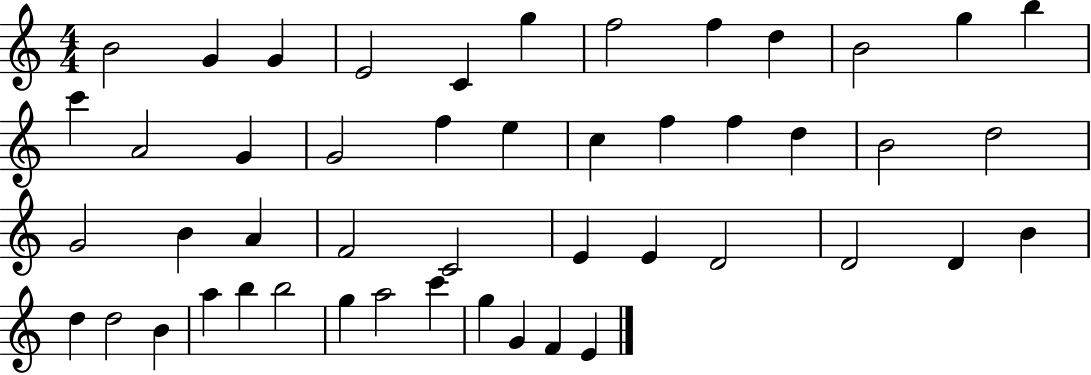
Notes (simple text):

B4/h G4/q G4/q E4/h C4/q G5/q F5/h F5/q D5/q B4/h G5/q B5/q C6/q A4/h G4/q G4/h F5/q E5/q C5/q F5/q F5/q D5/q B4/h D5/h G4/h B4/q A4/q F4/h C4/h E4/q E4/q D4/h D4/h D4/q B4/q D5/q D5/h B4/q A5/q B5/q B5/h G5/q A5/h C6/q G5/q G4/q F4/q E4/q